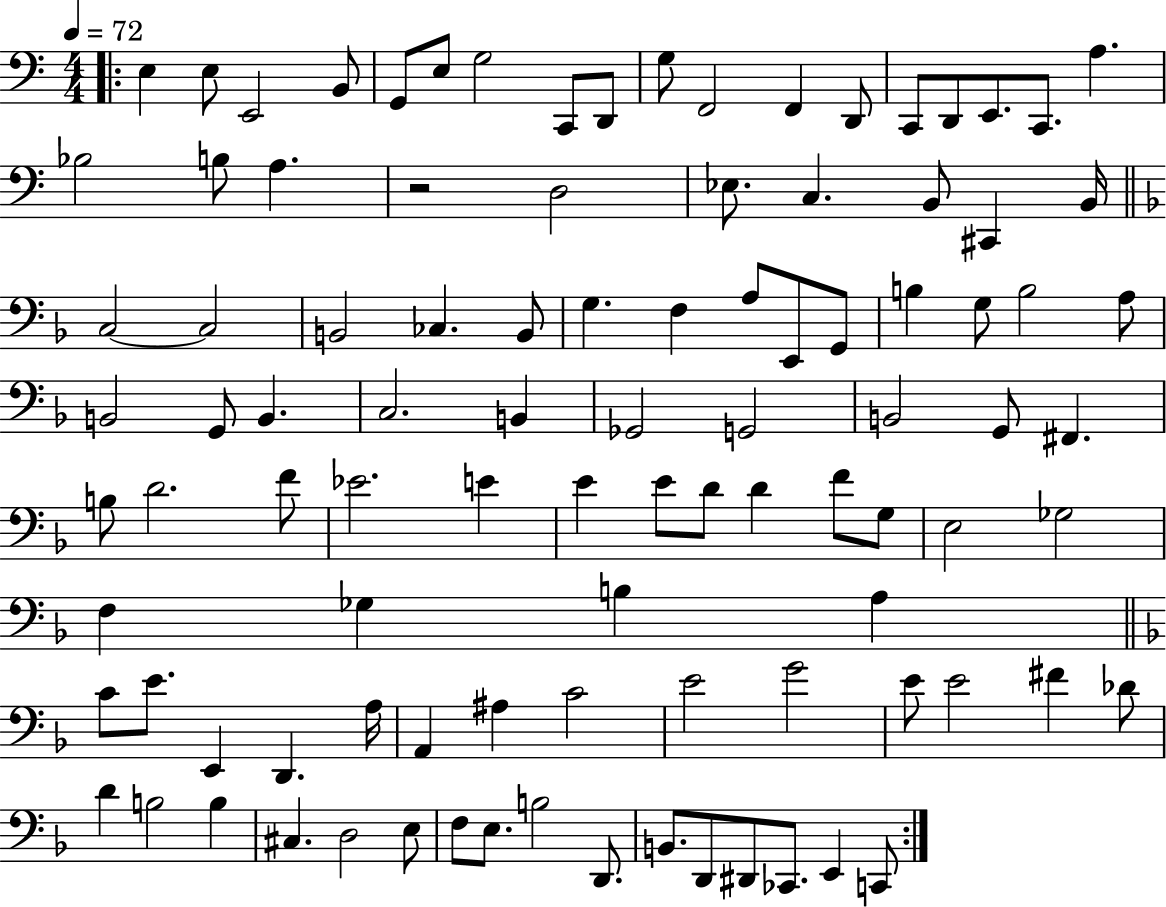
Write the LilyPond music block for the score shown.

{
  \clef bass
  \numericTimeSignature
  \time 4/4
  \key c \major
  \tempo 4 = 72
  \repeat volta 2 { \bar ".|:" e4 e8 e,2 b,8 | g,8 e8 g2 c,8 d,8 | g8 f,2 f,4 d,8 | c,8 d,8 e,8. c,8. a4. | \break bes2 b8 a4. | r2 d2 | ees8. c4. b,8 cis,4 b,16 | \bar "||" \break \key d \minor c2~ c2 | b,2 ces4. b,8 | g4. f4 a8 e,8 g,8 | b4 g8 b2 a8 | \break b,2 g,8 b,4. | c2. b,4 | ges,2 g,2 | b,2 g,8 fis,4. | \break b8 d'2. f'8 | ees'2. e'4 | e'4 e'8 d'8 d'4 f'8 g8 | e2 ges2 | \break f4 ges4 b4 a4 | \bar "||" \break \key f \major c'8 e'8. e,4 d,4. a16 | a,4 ais4 c'2 | e'2 g'2 | e'8 e'2 fis'4 des'8 | \break d'4 b2 b4 | cis4. d2 e8 | f8 e8. b2 d,8. | b,8. d,8 dis,8 ces,8. e,4 c,8 | \break }
}